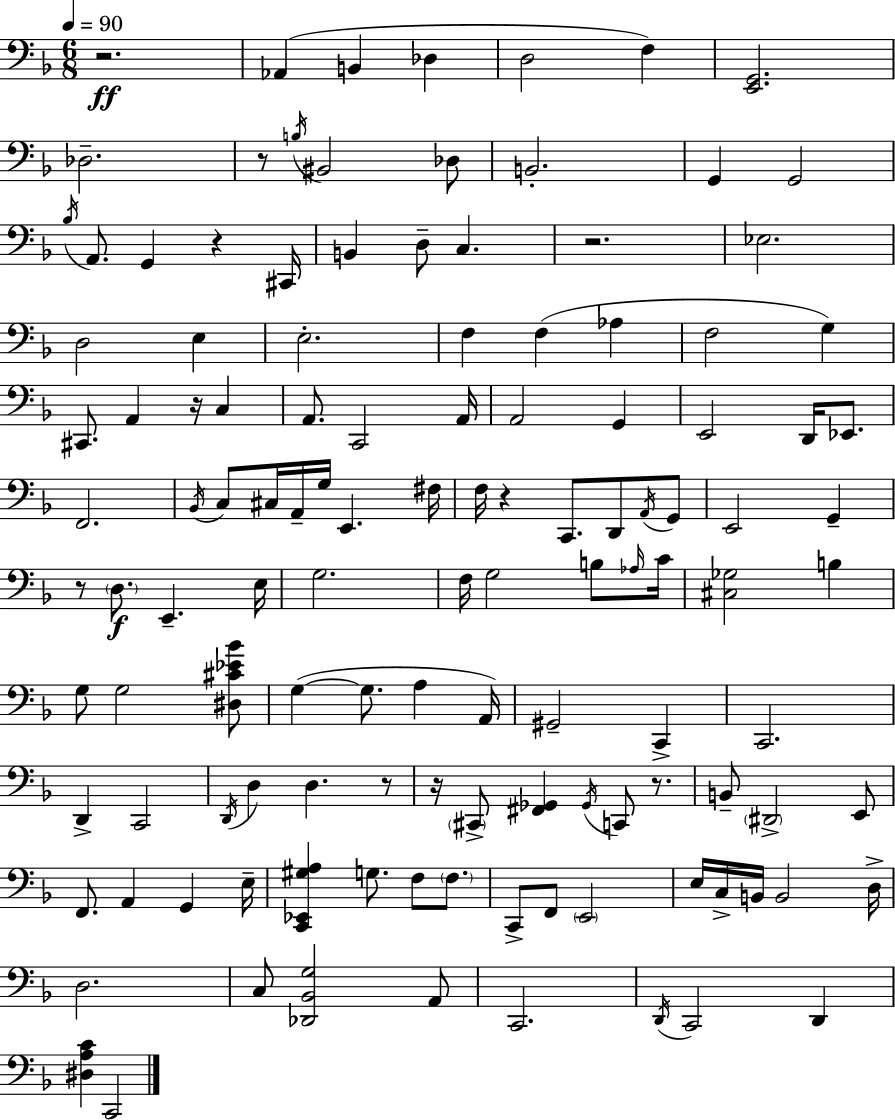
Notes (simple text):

R/h. Ab2/q B2/q Db3/q D3/h F3/q [E2,G2]/h. Db3/h. R/e {B3/s} B#2/h Db3/e B2/h. G2/q G2/h {Bb3/s} A2/e. G2/q R/q C#2/s B2/q D3/e C3/q. R/h. Eb3/h. D3/h E3/q E3/h. F3/q F3/q Ab3/q F3/h G3/q C#2/e. A2/q R/s C3/q A2/e. C2/h A2/s A2/h G2/q E2/h D2/s Eb2/e. F2/h. {Bb2/s} C3/e C#3/s A2/s G3/s E2/q. F#3/s F3/s R/q C2/e. D2/e {A2/s} G2/e E2/h G2/q R/e D3/e. E2/q. E3/s G3/h. F3/s G3/h B3/e {Ab3/s} C4/s [C#3,Gb3]/h B3/q G3/e G3/h [D#3,C#4,Eb4,Bb4]/e G3/q G3/e. A3/q A2/s G#2/h C2/q C2/h. D2/q C2/h {D2/s} D3/q D3/q. R/e R/s C#2/e [F#2,Gb2]/q {Gb2/s} C2/e R/e. B2/e D#2/h E2/e F2/e. A2/q G2/q E3/s [C2,Eb2,G#3,A3]/q G3/e. F3/e F3/e. C2/e F2/e E2/h E3/s C3/s B2/s B2/h D3/s D3/h. C3/e [Db2,Bb2,G3]/h A2/e C2/h. {D2/s} C2/h D2/q [D#3,A3,C4]/q C2/h